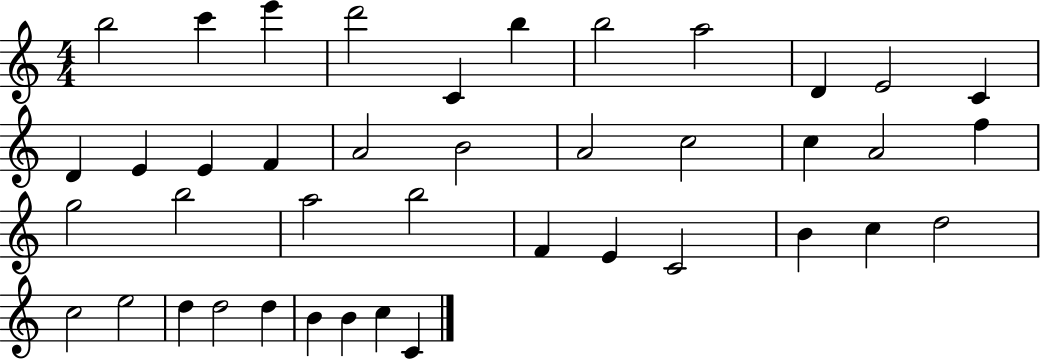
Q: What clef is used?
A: treble